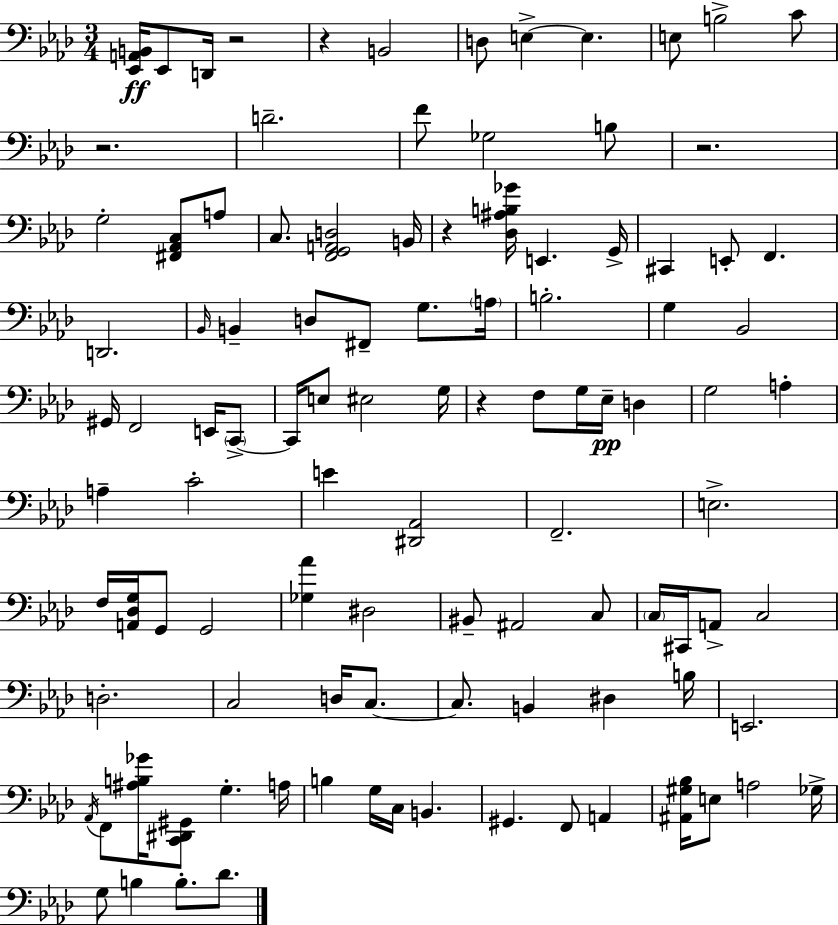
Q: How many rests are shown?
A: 6